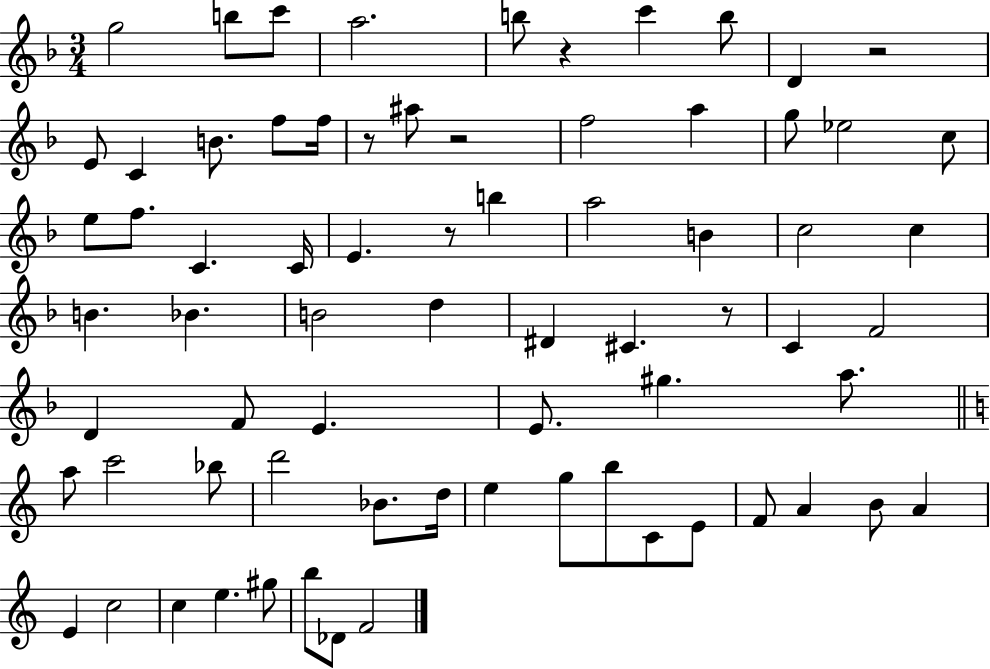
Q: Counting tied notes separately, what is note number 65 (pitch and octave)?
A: Db4